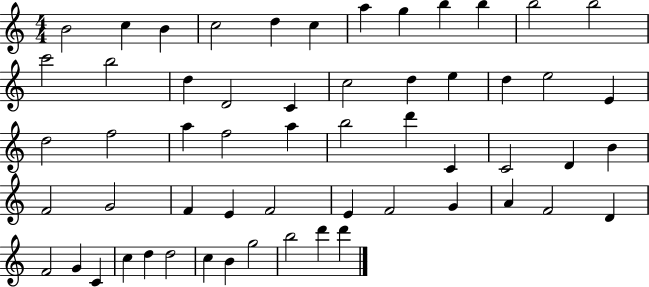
X:1
T:
M:4/4
L:1/8
K:C
B4 c2 B2 | c4 d2 c2 | a2 g2 b2 b2 | b4 b4 |
c'4 b4 | d2 D4 C2 | c4 d2 e2 | d2 e4 E2 |
d4 f4 | a2 f4 a2 | b4 d'2 C2 | C4 D2 B2 |
F4 G4 | F2 E2 F4 | E2 F4 G2 | A2 F4 D2 |
F4 G2 C2 | c2 d2 d4 | c2 B2 g4 | b4 d'2 d'2 |]